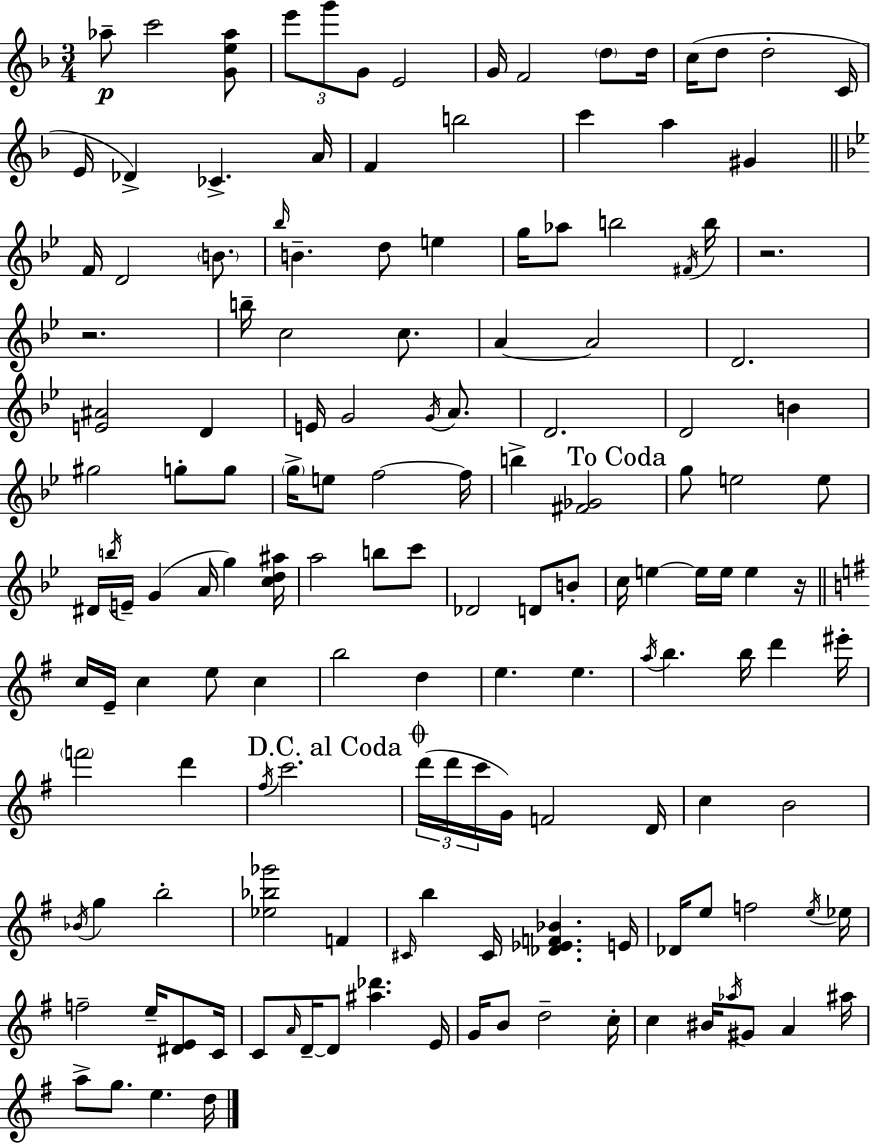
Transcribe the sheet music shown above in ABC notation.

X:1
T:
M:3/4
L:1/8
K:Dm
!p!!tenuto!_a c'4 [Ge_a] | (3e' g' G E4 | G/2 F4 d d/2 | (c/2 d .d4 C/2 |
E/2 !accent!_D2) !accent!_C3 A/2 | F2 =b4 | c'2 a2 ^G2 ||
K:Bb
F/2 D4 =B3/2 | {b/2} !tenuto!=B3 d =e2 | g/2 _a =b4 {/^F/2} =b/2 | z6 |
z6 | !tenuto!=b/2 c4 c3/2 | A2- A4 | D6 |
[=E^A]4 D2 | =E/2 G4 {/G/2} A3/2 | D6 | D4 =B2 |
^g4 .=g =g | !accent!g/2 =e f4- f/2 | !accent!=b2 [^F_G]4 "^To Coda"| g =e4 =e |
^D/2 {/=b/2} !tenuto!=E/2 (G2 A/2 g2) [c=d^a]/2 | a4 =b c' | _D4 =D .=B | c/2 =e2- =e/2 =e/2 =e2 z/2 ||
K:Em
c/2 !tenuto!E/2 c2 e c2 | b4 d2 | e3 e3 | {/a/2} b3 b/2 d'2 .^e'/2 |
=f'4 d'2 | {/f/2} c'6 "^D.C. al Coda"| (3(!coda!d'/2 d'/2 c'/2 G/2) =F4 D/2 | c2 B4 |
{/_B/2} g2 .=b4 | [_e_b_g']4 =F2 | {^C/2} b2 ^C/2 [_D_E=F_B]3 =E/2 | _D/2 e =f4 {/e/2} _e/2 |
!tenuto!=f4 !tenuto!e/2 [^DE] C/2 | C {A/2} !tenuto!D/2- D [^a_d']3 E/2 | G/2 B !tenuto!d4 .c/2 | c2 ^B/2 {/_a/2} ^G =A2 ^a/2 |
!accent!a g3/2 e3 d/2 |]